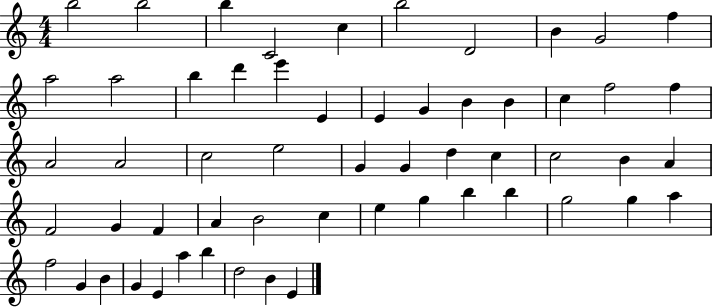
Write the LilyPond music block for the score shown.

{
  \clef treble
  \numericTimeSignature
  \time 4/4
  \key c \major
  b''2 b''2 | b''4 c'2 c''4 | b''2 d'2 | b'4 g'2 f''4 | \break a''2 a''2 | b''4 d'''4 e'''4 e'4 | e'4 g'4 b'4 b'4 | c''4 f''2 f''4 | \break a'2 a'2 | c''2 e''2 | g'4 g'4 d''4 c''4 | c''2 b'4 a'4 | \break f'2 g'4 f'4 | a'4 b'2 c''4 | e''4 g''4 b''4 b''4 | g''2 g''4 a''4 | \break f''2 g'4 b'4 | g'4 e'4 a''4 b''4 | d''2 b'4 e'4 | \bar "|."
}